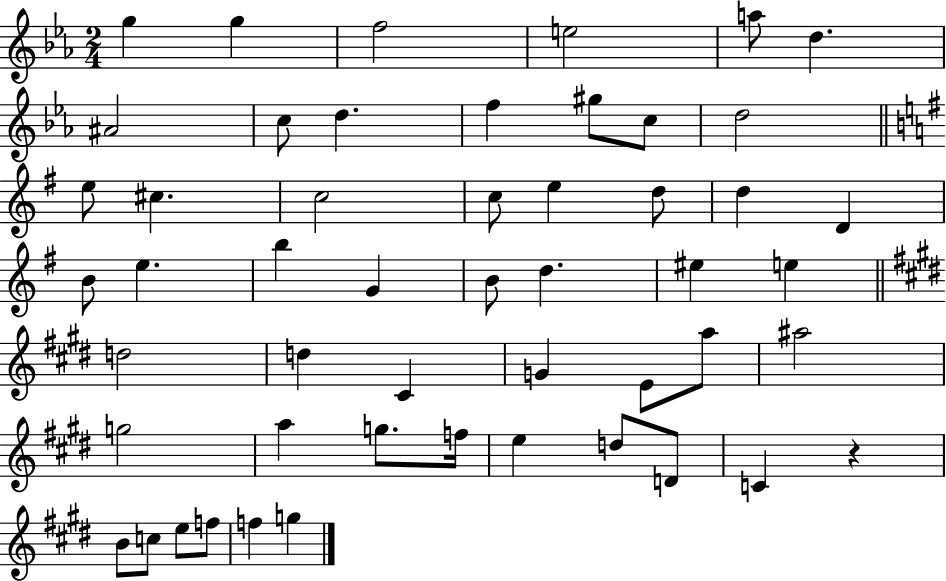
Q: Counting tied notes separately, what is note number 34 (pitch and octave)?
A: E4